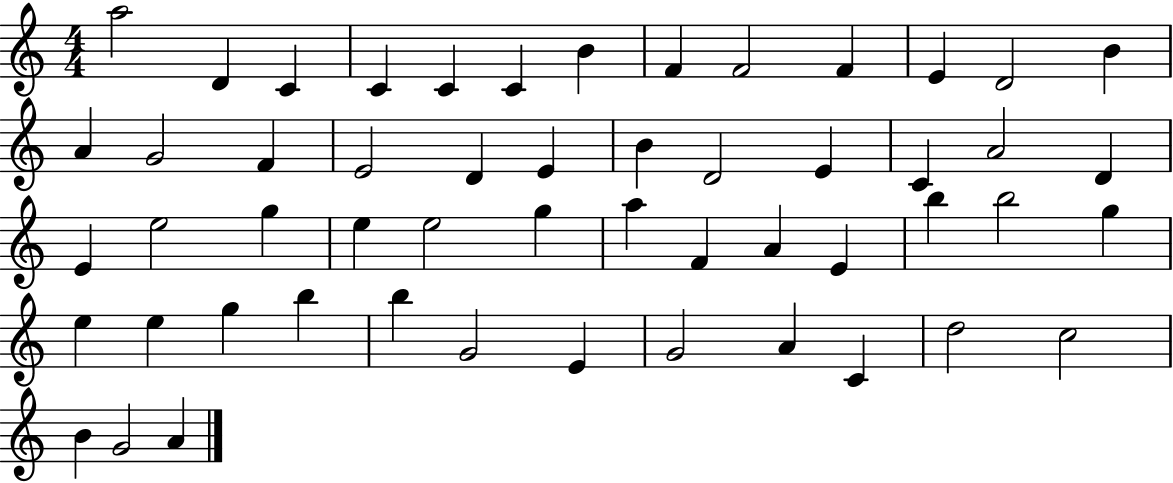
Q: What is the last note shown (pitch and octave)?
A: A4